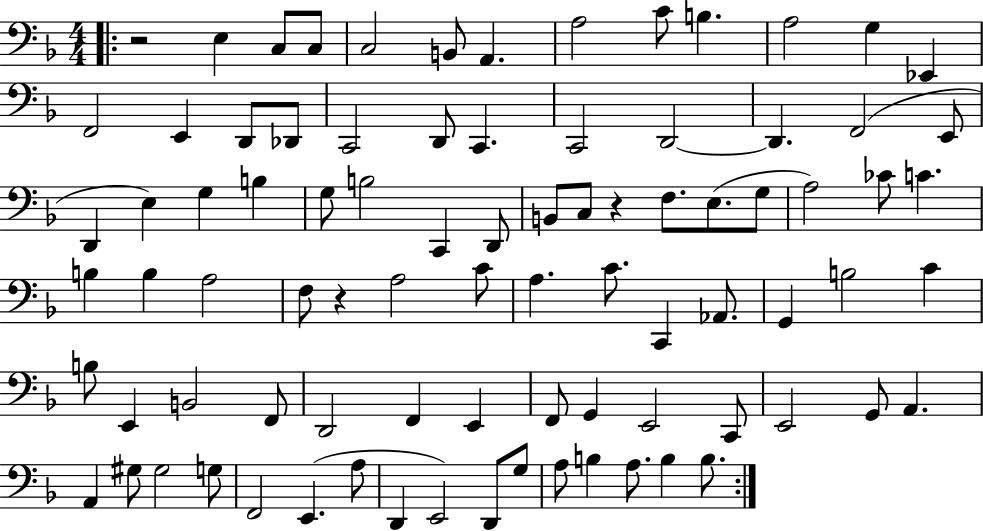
{
  \clef bass
  \numericTimeSignature
  \time 4/4
  \key f \major
  \repeat volta 2 { \bar ".|:" r2 e4 c8 c8 | c2 b,8 a,4. | a2 c'8 b4. | a2 g4 ees,4 | \break f,2 e,4 d,8 des,8 | c,2 d,8 c,4. | c,2 d,2~ | d,4. f,2( e,8 | \break d,4 e4) g4 b4 | g8 b2 c,4 d,8 | b,8 c8 r4 f8. e8.( g8 | a2) ces'8 c'4. | \break b4 b4 a2 | f8 r4 a2 c'8 | a4. c'8. c,4 aes,8. | g,4 b2 c'4 | \break b8 e,4 b,2 f,8 | d,2 f,4 e,4 | f,8 g,4 e,2 c,8 | e,2 g,8 a,4. | \break a,4 gis8 gis2 g8 | f,2 e,4.( a8 | d,4 e,2) d,8 g8 | a8 b4 a8. b4 b8. | \break }
}